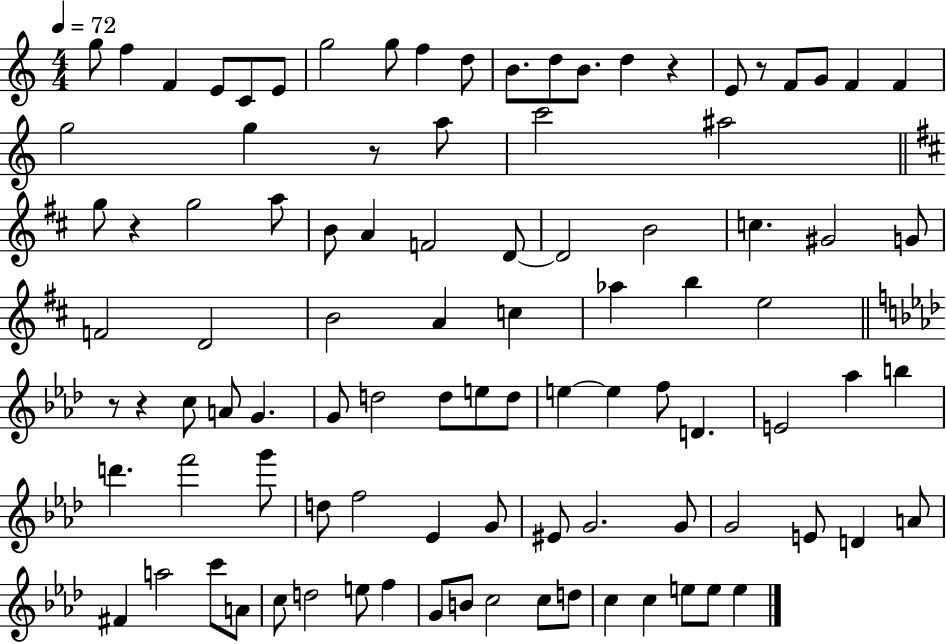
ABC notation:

X:1
T:
M:4/4
L:1/8
Q:1/4=72
K:C
g f2 F2 E C E | g4 g f2 d | B3/2 d B3/2 d2 z2 | E z F G F2 F2 |
g4 g2 z a | c'4 ^a4 ||
K:D
g z2 g4 a | B A2 =F4 D- | D4 B4 | =c3 ^G4 =G |
=F4 D4 | B4 A2 =c2 | _a2 b2 e4 ||
K:Fm
z z2 c =A G3 | G =d4 =d =e =d | =e2- =e2 f =D3 | =E4 a2 =b2 |
=d'3 f'4 g' | =d f4 E2 G | ^E G6 G | G4 =E =D2 =A |
^F2 =a4 c' =A | c =d4 =e f2 | G =B c4 c =d | c2 c2 =e =e =e2 |]